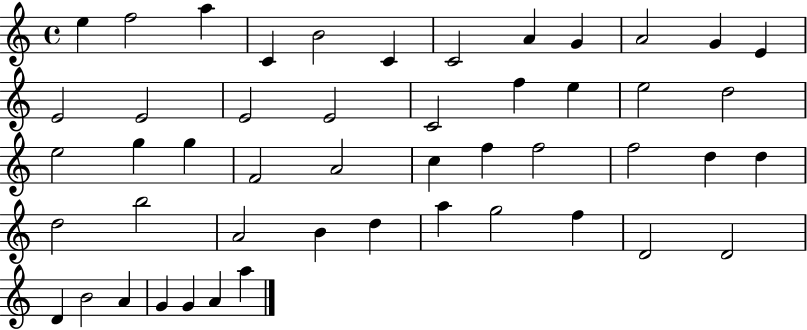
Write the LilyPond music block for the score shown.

{
  \clef treble
  \time 4/4
  \defaultTimeSignature
  \key c \major
  e''4 f''2 a''4 | c'4 b'2 c'4 | c'2 a'4 g'4 | a'2 g'4 e'4 | \break e'2 e'2 | e'2 e'2 | c'2 f''4 e''4 | e''2 d''2 | \break e''2 g''4 g''4 | f'2 a'2 | c''4 f''4 f''2 | f''2 d''4 d''4 | \break d''2 b''2 | a'2 b'4 d''4 | a''4 g''2 f''4 | d'2 d'2 | \break d'4 b'2 a'4 | g'4 g'4 a'4 a''4 | \bar "|."
}